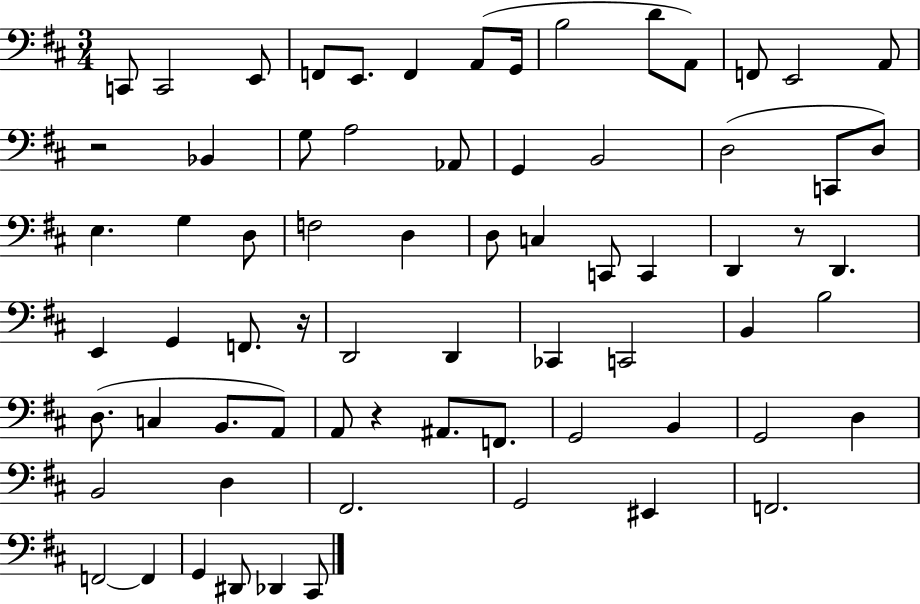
X:1
T:
M:3/4
L:1/8
K:D clef=bass
=C,, =C,,4 E,, | =F,, E,,3/2 =F,,2 (A,, G,,/2 | B,4 D A,,) | =F,, E,,4 A,, |
z4 _B,,2 | G, A,4 _A,, | G,,2 B,,4 | (D,4 =C,, D,) |
E,3 G,2 D, | =F,4 D,2 | D, =C,2 =C,, =C,,2 | D,,2 z D,,3 |
E,,2 G,,2 =F,,3/2 z/2 | D,,4 D,,2 | _C,,2 =C,,4 | B,,2 B,4 |
(D,3/2 =C,2 B,,3/2 A,,) | A,, z2 ^A,,3/2 =F,,3/2 | G,,4 B,,2 | G,,4 D,2 |
B,,4 D,2 | F,,6 | G,,4 ^E,,2 | =F,,6 |
=F,,4- =F,,2 | G,,2 ^D,, _D,,2 C,, |]